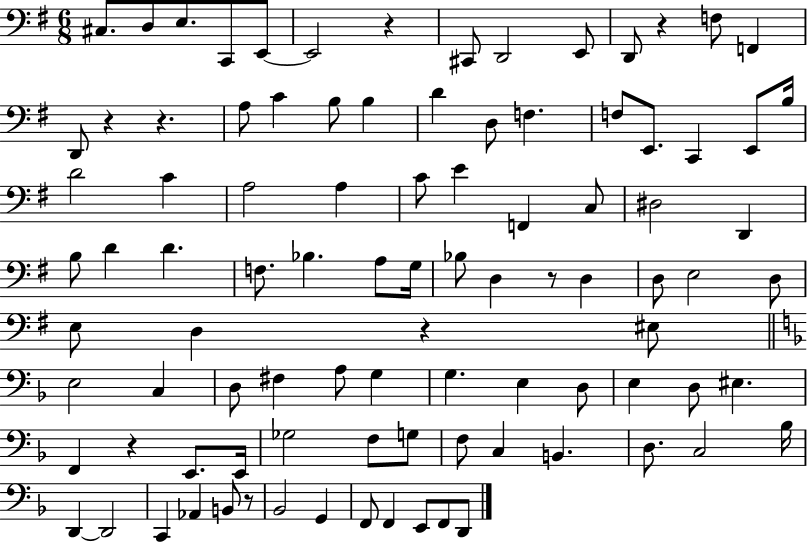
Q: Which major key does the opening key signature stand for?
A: G major